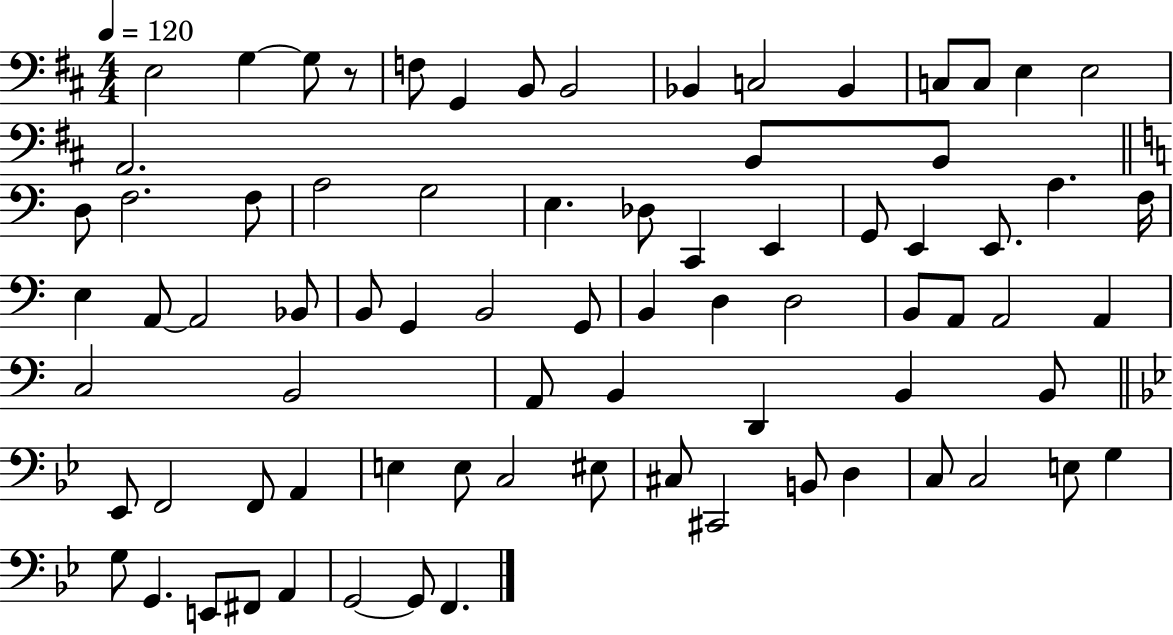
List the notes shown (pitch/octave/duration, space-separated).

E3/h G3/q G3/e R/e F3/e G2/q B2/e B2/h Bb2/q C3/h Bb2/q C3/e C3/e E3/q E3/h A2/h. B2/e B2/e D3/e F3/h. F3/e A3/h G3/h E3/q. Db3/e C2/q E2/q G2/e E2/q E2/e. A3/q. F3/s E3/q A2/e A2/h Bb2/e B2/e G2/q B2/h G2/e B2/q D3/q D3/h B2/e A2/e A2/h A2/q C3/h B2/h A2/e B2/q D2/q B2/q B2/e Eb2/e F2/h F2/e A2/q E3/q E3/e C3/h E#3/e C#3/e C#2/h B2/e D3/q C3/e C3/h E3/e G3/q G3/e G2/q. E2/e F#2/e A2/q G2/h G2/e F2/q.